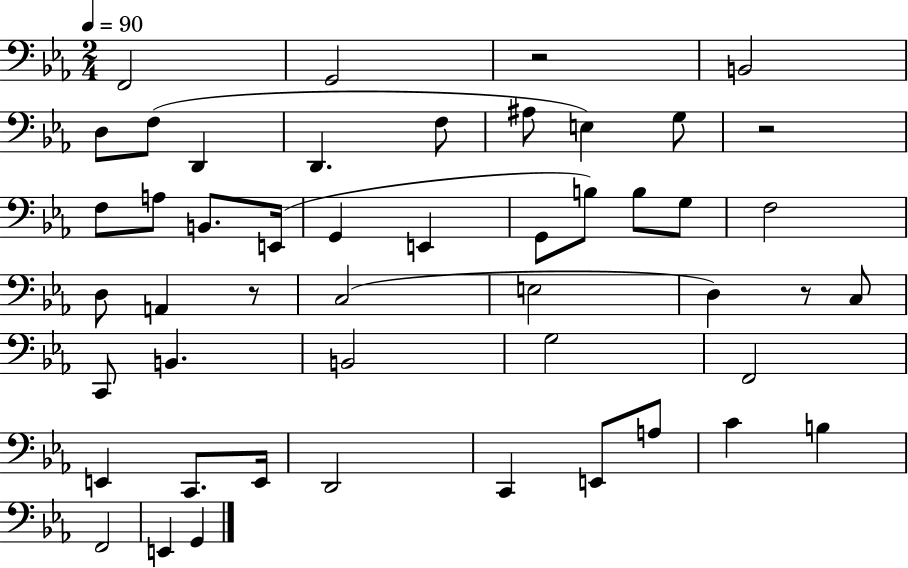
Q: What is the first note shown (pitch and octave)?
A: F2